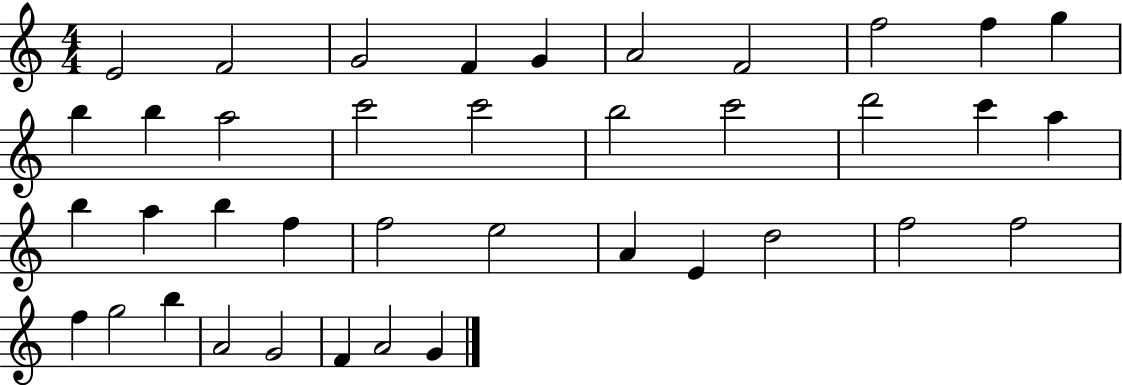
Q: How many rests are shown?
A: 0